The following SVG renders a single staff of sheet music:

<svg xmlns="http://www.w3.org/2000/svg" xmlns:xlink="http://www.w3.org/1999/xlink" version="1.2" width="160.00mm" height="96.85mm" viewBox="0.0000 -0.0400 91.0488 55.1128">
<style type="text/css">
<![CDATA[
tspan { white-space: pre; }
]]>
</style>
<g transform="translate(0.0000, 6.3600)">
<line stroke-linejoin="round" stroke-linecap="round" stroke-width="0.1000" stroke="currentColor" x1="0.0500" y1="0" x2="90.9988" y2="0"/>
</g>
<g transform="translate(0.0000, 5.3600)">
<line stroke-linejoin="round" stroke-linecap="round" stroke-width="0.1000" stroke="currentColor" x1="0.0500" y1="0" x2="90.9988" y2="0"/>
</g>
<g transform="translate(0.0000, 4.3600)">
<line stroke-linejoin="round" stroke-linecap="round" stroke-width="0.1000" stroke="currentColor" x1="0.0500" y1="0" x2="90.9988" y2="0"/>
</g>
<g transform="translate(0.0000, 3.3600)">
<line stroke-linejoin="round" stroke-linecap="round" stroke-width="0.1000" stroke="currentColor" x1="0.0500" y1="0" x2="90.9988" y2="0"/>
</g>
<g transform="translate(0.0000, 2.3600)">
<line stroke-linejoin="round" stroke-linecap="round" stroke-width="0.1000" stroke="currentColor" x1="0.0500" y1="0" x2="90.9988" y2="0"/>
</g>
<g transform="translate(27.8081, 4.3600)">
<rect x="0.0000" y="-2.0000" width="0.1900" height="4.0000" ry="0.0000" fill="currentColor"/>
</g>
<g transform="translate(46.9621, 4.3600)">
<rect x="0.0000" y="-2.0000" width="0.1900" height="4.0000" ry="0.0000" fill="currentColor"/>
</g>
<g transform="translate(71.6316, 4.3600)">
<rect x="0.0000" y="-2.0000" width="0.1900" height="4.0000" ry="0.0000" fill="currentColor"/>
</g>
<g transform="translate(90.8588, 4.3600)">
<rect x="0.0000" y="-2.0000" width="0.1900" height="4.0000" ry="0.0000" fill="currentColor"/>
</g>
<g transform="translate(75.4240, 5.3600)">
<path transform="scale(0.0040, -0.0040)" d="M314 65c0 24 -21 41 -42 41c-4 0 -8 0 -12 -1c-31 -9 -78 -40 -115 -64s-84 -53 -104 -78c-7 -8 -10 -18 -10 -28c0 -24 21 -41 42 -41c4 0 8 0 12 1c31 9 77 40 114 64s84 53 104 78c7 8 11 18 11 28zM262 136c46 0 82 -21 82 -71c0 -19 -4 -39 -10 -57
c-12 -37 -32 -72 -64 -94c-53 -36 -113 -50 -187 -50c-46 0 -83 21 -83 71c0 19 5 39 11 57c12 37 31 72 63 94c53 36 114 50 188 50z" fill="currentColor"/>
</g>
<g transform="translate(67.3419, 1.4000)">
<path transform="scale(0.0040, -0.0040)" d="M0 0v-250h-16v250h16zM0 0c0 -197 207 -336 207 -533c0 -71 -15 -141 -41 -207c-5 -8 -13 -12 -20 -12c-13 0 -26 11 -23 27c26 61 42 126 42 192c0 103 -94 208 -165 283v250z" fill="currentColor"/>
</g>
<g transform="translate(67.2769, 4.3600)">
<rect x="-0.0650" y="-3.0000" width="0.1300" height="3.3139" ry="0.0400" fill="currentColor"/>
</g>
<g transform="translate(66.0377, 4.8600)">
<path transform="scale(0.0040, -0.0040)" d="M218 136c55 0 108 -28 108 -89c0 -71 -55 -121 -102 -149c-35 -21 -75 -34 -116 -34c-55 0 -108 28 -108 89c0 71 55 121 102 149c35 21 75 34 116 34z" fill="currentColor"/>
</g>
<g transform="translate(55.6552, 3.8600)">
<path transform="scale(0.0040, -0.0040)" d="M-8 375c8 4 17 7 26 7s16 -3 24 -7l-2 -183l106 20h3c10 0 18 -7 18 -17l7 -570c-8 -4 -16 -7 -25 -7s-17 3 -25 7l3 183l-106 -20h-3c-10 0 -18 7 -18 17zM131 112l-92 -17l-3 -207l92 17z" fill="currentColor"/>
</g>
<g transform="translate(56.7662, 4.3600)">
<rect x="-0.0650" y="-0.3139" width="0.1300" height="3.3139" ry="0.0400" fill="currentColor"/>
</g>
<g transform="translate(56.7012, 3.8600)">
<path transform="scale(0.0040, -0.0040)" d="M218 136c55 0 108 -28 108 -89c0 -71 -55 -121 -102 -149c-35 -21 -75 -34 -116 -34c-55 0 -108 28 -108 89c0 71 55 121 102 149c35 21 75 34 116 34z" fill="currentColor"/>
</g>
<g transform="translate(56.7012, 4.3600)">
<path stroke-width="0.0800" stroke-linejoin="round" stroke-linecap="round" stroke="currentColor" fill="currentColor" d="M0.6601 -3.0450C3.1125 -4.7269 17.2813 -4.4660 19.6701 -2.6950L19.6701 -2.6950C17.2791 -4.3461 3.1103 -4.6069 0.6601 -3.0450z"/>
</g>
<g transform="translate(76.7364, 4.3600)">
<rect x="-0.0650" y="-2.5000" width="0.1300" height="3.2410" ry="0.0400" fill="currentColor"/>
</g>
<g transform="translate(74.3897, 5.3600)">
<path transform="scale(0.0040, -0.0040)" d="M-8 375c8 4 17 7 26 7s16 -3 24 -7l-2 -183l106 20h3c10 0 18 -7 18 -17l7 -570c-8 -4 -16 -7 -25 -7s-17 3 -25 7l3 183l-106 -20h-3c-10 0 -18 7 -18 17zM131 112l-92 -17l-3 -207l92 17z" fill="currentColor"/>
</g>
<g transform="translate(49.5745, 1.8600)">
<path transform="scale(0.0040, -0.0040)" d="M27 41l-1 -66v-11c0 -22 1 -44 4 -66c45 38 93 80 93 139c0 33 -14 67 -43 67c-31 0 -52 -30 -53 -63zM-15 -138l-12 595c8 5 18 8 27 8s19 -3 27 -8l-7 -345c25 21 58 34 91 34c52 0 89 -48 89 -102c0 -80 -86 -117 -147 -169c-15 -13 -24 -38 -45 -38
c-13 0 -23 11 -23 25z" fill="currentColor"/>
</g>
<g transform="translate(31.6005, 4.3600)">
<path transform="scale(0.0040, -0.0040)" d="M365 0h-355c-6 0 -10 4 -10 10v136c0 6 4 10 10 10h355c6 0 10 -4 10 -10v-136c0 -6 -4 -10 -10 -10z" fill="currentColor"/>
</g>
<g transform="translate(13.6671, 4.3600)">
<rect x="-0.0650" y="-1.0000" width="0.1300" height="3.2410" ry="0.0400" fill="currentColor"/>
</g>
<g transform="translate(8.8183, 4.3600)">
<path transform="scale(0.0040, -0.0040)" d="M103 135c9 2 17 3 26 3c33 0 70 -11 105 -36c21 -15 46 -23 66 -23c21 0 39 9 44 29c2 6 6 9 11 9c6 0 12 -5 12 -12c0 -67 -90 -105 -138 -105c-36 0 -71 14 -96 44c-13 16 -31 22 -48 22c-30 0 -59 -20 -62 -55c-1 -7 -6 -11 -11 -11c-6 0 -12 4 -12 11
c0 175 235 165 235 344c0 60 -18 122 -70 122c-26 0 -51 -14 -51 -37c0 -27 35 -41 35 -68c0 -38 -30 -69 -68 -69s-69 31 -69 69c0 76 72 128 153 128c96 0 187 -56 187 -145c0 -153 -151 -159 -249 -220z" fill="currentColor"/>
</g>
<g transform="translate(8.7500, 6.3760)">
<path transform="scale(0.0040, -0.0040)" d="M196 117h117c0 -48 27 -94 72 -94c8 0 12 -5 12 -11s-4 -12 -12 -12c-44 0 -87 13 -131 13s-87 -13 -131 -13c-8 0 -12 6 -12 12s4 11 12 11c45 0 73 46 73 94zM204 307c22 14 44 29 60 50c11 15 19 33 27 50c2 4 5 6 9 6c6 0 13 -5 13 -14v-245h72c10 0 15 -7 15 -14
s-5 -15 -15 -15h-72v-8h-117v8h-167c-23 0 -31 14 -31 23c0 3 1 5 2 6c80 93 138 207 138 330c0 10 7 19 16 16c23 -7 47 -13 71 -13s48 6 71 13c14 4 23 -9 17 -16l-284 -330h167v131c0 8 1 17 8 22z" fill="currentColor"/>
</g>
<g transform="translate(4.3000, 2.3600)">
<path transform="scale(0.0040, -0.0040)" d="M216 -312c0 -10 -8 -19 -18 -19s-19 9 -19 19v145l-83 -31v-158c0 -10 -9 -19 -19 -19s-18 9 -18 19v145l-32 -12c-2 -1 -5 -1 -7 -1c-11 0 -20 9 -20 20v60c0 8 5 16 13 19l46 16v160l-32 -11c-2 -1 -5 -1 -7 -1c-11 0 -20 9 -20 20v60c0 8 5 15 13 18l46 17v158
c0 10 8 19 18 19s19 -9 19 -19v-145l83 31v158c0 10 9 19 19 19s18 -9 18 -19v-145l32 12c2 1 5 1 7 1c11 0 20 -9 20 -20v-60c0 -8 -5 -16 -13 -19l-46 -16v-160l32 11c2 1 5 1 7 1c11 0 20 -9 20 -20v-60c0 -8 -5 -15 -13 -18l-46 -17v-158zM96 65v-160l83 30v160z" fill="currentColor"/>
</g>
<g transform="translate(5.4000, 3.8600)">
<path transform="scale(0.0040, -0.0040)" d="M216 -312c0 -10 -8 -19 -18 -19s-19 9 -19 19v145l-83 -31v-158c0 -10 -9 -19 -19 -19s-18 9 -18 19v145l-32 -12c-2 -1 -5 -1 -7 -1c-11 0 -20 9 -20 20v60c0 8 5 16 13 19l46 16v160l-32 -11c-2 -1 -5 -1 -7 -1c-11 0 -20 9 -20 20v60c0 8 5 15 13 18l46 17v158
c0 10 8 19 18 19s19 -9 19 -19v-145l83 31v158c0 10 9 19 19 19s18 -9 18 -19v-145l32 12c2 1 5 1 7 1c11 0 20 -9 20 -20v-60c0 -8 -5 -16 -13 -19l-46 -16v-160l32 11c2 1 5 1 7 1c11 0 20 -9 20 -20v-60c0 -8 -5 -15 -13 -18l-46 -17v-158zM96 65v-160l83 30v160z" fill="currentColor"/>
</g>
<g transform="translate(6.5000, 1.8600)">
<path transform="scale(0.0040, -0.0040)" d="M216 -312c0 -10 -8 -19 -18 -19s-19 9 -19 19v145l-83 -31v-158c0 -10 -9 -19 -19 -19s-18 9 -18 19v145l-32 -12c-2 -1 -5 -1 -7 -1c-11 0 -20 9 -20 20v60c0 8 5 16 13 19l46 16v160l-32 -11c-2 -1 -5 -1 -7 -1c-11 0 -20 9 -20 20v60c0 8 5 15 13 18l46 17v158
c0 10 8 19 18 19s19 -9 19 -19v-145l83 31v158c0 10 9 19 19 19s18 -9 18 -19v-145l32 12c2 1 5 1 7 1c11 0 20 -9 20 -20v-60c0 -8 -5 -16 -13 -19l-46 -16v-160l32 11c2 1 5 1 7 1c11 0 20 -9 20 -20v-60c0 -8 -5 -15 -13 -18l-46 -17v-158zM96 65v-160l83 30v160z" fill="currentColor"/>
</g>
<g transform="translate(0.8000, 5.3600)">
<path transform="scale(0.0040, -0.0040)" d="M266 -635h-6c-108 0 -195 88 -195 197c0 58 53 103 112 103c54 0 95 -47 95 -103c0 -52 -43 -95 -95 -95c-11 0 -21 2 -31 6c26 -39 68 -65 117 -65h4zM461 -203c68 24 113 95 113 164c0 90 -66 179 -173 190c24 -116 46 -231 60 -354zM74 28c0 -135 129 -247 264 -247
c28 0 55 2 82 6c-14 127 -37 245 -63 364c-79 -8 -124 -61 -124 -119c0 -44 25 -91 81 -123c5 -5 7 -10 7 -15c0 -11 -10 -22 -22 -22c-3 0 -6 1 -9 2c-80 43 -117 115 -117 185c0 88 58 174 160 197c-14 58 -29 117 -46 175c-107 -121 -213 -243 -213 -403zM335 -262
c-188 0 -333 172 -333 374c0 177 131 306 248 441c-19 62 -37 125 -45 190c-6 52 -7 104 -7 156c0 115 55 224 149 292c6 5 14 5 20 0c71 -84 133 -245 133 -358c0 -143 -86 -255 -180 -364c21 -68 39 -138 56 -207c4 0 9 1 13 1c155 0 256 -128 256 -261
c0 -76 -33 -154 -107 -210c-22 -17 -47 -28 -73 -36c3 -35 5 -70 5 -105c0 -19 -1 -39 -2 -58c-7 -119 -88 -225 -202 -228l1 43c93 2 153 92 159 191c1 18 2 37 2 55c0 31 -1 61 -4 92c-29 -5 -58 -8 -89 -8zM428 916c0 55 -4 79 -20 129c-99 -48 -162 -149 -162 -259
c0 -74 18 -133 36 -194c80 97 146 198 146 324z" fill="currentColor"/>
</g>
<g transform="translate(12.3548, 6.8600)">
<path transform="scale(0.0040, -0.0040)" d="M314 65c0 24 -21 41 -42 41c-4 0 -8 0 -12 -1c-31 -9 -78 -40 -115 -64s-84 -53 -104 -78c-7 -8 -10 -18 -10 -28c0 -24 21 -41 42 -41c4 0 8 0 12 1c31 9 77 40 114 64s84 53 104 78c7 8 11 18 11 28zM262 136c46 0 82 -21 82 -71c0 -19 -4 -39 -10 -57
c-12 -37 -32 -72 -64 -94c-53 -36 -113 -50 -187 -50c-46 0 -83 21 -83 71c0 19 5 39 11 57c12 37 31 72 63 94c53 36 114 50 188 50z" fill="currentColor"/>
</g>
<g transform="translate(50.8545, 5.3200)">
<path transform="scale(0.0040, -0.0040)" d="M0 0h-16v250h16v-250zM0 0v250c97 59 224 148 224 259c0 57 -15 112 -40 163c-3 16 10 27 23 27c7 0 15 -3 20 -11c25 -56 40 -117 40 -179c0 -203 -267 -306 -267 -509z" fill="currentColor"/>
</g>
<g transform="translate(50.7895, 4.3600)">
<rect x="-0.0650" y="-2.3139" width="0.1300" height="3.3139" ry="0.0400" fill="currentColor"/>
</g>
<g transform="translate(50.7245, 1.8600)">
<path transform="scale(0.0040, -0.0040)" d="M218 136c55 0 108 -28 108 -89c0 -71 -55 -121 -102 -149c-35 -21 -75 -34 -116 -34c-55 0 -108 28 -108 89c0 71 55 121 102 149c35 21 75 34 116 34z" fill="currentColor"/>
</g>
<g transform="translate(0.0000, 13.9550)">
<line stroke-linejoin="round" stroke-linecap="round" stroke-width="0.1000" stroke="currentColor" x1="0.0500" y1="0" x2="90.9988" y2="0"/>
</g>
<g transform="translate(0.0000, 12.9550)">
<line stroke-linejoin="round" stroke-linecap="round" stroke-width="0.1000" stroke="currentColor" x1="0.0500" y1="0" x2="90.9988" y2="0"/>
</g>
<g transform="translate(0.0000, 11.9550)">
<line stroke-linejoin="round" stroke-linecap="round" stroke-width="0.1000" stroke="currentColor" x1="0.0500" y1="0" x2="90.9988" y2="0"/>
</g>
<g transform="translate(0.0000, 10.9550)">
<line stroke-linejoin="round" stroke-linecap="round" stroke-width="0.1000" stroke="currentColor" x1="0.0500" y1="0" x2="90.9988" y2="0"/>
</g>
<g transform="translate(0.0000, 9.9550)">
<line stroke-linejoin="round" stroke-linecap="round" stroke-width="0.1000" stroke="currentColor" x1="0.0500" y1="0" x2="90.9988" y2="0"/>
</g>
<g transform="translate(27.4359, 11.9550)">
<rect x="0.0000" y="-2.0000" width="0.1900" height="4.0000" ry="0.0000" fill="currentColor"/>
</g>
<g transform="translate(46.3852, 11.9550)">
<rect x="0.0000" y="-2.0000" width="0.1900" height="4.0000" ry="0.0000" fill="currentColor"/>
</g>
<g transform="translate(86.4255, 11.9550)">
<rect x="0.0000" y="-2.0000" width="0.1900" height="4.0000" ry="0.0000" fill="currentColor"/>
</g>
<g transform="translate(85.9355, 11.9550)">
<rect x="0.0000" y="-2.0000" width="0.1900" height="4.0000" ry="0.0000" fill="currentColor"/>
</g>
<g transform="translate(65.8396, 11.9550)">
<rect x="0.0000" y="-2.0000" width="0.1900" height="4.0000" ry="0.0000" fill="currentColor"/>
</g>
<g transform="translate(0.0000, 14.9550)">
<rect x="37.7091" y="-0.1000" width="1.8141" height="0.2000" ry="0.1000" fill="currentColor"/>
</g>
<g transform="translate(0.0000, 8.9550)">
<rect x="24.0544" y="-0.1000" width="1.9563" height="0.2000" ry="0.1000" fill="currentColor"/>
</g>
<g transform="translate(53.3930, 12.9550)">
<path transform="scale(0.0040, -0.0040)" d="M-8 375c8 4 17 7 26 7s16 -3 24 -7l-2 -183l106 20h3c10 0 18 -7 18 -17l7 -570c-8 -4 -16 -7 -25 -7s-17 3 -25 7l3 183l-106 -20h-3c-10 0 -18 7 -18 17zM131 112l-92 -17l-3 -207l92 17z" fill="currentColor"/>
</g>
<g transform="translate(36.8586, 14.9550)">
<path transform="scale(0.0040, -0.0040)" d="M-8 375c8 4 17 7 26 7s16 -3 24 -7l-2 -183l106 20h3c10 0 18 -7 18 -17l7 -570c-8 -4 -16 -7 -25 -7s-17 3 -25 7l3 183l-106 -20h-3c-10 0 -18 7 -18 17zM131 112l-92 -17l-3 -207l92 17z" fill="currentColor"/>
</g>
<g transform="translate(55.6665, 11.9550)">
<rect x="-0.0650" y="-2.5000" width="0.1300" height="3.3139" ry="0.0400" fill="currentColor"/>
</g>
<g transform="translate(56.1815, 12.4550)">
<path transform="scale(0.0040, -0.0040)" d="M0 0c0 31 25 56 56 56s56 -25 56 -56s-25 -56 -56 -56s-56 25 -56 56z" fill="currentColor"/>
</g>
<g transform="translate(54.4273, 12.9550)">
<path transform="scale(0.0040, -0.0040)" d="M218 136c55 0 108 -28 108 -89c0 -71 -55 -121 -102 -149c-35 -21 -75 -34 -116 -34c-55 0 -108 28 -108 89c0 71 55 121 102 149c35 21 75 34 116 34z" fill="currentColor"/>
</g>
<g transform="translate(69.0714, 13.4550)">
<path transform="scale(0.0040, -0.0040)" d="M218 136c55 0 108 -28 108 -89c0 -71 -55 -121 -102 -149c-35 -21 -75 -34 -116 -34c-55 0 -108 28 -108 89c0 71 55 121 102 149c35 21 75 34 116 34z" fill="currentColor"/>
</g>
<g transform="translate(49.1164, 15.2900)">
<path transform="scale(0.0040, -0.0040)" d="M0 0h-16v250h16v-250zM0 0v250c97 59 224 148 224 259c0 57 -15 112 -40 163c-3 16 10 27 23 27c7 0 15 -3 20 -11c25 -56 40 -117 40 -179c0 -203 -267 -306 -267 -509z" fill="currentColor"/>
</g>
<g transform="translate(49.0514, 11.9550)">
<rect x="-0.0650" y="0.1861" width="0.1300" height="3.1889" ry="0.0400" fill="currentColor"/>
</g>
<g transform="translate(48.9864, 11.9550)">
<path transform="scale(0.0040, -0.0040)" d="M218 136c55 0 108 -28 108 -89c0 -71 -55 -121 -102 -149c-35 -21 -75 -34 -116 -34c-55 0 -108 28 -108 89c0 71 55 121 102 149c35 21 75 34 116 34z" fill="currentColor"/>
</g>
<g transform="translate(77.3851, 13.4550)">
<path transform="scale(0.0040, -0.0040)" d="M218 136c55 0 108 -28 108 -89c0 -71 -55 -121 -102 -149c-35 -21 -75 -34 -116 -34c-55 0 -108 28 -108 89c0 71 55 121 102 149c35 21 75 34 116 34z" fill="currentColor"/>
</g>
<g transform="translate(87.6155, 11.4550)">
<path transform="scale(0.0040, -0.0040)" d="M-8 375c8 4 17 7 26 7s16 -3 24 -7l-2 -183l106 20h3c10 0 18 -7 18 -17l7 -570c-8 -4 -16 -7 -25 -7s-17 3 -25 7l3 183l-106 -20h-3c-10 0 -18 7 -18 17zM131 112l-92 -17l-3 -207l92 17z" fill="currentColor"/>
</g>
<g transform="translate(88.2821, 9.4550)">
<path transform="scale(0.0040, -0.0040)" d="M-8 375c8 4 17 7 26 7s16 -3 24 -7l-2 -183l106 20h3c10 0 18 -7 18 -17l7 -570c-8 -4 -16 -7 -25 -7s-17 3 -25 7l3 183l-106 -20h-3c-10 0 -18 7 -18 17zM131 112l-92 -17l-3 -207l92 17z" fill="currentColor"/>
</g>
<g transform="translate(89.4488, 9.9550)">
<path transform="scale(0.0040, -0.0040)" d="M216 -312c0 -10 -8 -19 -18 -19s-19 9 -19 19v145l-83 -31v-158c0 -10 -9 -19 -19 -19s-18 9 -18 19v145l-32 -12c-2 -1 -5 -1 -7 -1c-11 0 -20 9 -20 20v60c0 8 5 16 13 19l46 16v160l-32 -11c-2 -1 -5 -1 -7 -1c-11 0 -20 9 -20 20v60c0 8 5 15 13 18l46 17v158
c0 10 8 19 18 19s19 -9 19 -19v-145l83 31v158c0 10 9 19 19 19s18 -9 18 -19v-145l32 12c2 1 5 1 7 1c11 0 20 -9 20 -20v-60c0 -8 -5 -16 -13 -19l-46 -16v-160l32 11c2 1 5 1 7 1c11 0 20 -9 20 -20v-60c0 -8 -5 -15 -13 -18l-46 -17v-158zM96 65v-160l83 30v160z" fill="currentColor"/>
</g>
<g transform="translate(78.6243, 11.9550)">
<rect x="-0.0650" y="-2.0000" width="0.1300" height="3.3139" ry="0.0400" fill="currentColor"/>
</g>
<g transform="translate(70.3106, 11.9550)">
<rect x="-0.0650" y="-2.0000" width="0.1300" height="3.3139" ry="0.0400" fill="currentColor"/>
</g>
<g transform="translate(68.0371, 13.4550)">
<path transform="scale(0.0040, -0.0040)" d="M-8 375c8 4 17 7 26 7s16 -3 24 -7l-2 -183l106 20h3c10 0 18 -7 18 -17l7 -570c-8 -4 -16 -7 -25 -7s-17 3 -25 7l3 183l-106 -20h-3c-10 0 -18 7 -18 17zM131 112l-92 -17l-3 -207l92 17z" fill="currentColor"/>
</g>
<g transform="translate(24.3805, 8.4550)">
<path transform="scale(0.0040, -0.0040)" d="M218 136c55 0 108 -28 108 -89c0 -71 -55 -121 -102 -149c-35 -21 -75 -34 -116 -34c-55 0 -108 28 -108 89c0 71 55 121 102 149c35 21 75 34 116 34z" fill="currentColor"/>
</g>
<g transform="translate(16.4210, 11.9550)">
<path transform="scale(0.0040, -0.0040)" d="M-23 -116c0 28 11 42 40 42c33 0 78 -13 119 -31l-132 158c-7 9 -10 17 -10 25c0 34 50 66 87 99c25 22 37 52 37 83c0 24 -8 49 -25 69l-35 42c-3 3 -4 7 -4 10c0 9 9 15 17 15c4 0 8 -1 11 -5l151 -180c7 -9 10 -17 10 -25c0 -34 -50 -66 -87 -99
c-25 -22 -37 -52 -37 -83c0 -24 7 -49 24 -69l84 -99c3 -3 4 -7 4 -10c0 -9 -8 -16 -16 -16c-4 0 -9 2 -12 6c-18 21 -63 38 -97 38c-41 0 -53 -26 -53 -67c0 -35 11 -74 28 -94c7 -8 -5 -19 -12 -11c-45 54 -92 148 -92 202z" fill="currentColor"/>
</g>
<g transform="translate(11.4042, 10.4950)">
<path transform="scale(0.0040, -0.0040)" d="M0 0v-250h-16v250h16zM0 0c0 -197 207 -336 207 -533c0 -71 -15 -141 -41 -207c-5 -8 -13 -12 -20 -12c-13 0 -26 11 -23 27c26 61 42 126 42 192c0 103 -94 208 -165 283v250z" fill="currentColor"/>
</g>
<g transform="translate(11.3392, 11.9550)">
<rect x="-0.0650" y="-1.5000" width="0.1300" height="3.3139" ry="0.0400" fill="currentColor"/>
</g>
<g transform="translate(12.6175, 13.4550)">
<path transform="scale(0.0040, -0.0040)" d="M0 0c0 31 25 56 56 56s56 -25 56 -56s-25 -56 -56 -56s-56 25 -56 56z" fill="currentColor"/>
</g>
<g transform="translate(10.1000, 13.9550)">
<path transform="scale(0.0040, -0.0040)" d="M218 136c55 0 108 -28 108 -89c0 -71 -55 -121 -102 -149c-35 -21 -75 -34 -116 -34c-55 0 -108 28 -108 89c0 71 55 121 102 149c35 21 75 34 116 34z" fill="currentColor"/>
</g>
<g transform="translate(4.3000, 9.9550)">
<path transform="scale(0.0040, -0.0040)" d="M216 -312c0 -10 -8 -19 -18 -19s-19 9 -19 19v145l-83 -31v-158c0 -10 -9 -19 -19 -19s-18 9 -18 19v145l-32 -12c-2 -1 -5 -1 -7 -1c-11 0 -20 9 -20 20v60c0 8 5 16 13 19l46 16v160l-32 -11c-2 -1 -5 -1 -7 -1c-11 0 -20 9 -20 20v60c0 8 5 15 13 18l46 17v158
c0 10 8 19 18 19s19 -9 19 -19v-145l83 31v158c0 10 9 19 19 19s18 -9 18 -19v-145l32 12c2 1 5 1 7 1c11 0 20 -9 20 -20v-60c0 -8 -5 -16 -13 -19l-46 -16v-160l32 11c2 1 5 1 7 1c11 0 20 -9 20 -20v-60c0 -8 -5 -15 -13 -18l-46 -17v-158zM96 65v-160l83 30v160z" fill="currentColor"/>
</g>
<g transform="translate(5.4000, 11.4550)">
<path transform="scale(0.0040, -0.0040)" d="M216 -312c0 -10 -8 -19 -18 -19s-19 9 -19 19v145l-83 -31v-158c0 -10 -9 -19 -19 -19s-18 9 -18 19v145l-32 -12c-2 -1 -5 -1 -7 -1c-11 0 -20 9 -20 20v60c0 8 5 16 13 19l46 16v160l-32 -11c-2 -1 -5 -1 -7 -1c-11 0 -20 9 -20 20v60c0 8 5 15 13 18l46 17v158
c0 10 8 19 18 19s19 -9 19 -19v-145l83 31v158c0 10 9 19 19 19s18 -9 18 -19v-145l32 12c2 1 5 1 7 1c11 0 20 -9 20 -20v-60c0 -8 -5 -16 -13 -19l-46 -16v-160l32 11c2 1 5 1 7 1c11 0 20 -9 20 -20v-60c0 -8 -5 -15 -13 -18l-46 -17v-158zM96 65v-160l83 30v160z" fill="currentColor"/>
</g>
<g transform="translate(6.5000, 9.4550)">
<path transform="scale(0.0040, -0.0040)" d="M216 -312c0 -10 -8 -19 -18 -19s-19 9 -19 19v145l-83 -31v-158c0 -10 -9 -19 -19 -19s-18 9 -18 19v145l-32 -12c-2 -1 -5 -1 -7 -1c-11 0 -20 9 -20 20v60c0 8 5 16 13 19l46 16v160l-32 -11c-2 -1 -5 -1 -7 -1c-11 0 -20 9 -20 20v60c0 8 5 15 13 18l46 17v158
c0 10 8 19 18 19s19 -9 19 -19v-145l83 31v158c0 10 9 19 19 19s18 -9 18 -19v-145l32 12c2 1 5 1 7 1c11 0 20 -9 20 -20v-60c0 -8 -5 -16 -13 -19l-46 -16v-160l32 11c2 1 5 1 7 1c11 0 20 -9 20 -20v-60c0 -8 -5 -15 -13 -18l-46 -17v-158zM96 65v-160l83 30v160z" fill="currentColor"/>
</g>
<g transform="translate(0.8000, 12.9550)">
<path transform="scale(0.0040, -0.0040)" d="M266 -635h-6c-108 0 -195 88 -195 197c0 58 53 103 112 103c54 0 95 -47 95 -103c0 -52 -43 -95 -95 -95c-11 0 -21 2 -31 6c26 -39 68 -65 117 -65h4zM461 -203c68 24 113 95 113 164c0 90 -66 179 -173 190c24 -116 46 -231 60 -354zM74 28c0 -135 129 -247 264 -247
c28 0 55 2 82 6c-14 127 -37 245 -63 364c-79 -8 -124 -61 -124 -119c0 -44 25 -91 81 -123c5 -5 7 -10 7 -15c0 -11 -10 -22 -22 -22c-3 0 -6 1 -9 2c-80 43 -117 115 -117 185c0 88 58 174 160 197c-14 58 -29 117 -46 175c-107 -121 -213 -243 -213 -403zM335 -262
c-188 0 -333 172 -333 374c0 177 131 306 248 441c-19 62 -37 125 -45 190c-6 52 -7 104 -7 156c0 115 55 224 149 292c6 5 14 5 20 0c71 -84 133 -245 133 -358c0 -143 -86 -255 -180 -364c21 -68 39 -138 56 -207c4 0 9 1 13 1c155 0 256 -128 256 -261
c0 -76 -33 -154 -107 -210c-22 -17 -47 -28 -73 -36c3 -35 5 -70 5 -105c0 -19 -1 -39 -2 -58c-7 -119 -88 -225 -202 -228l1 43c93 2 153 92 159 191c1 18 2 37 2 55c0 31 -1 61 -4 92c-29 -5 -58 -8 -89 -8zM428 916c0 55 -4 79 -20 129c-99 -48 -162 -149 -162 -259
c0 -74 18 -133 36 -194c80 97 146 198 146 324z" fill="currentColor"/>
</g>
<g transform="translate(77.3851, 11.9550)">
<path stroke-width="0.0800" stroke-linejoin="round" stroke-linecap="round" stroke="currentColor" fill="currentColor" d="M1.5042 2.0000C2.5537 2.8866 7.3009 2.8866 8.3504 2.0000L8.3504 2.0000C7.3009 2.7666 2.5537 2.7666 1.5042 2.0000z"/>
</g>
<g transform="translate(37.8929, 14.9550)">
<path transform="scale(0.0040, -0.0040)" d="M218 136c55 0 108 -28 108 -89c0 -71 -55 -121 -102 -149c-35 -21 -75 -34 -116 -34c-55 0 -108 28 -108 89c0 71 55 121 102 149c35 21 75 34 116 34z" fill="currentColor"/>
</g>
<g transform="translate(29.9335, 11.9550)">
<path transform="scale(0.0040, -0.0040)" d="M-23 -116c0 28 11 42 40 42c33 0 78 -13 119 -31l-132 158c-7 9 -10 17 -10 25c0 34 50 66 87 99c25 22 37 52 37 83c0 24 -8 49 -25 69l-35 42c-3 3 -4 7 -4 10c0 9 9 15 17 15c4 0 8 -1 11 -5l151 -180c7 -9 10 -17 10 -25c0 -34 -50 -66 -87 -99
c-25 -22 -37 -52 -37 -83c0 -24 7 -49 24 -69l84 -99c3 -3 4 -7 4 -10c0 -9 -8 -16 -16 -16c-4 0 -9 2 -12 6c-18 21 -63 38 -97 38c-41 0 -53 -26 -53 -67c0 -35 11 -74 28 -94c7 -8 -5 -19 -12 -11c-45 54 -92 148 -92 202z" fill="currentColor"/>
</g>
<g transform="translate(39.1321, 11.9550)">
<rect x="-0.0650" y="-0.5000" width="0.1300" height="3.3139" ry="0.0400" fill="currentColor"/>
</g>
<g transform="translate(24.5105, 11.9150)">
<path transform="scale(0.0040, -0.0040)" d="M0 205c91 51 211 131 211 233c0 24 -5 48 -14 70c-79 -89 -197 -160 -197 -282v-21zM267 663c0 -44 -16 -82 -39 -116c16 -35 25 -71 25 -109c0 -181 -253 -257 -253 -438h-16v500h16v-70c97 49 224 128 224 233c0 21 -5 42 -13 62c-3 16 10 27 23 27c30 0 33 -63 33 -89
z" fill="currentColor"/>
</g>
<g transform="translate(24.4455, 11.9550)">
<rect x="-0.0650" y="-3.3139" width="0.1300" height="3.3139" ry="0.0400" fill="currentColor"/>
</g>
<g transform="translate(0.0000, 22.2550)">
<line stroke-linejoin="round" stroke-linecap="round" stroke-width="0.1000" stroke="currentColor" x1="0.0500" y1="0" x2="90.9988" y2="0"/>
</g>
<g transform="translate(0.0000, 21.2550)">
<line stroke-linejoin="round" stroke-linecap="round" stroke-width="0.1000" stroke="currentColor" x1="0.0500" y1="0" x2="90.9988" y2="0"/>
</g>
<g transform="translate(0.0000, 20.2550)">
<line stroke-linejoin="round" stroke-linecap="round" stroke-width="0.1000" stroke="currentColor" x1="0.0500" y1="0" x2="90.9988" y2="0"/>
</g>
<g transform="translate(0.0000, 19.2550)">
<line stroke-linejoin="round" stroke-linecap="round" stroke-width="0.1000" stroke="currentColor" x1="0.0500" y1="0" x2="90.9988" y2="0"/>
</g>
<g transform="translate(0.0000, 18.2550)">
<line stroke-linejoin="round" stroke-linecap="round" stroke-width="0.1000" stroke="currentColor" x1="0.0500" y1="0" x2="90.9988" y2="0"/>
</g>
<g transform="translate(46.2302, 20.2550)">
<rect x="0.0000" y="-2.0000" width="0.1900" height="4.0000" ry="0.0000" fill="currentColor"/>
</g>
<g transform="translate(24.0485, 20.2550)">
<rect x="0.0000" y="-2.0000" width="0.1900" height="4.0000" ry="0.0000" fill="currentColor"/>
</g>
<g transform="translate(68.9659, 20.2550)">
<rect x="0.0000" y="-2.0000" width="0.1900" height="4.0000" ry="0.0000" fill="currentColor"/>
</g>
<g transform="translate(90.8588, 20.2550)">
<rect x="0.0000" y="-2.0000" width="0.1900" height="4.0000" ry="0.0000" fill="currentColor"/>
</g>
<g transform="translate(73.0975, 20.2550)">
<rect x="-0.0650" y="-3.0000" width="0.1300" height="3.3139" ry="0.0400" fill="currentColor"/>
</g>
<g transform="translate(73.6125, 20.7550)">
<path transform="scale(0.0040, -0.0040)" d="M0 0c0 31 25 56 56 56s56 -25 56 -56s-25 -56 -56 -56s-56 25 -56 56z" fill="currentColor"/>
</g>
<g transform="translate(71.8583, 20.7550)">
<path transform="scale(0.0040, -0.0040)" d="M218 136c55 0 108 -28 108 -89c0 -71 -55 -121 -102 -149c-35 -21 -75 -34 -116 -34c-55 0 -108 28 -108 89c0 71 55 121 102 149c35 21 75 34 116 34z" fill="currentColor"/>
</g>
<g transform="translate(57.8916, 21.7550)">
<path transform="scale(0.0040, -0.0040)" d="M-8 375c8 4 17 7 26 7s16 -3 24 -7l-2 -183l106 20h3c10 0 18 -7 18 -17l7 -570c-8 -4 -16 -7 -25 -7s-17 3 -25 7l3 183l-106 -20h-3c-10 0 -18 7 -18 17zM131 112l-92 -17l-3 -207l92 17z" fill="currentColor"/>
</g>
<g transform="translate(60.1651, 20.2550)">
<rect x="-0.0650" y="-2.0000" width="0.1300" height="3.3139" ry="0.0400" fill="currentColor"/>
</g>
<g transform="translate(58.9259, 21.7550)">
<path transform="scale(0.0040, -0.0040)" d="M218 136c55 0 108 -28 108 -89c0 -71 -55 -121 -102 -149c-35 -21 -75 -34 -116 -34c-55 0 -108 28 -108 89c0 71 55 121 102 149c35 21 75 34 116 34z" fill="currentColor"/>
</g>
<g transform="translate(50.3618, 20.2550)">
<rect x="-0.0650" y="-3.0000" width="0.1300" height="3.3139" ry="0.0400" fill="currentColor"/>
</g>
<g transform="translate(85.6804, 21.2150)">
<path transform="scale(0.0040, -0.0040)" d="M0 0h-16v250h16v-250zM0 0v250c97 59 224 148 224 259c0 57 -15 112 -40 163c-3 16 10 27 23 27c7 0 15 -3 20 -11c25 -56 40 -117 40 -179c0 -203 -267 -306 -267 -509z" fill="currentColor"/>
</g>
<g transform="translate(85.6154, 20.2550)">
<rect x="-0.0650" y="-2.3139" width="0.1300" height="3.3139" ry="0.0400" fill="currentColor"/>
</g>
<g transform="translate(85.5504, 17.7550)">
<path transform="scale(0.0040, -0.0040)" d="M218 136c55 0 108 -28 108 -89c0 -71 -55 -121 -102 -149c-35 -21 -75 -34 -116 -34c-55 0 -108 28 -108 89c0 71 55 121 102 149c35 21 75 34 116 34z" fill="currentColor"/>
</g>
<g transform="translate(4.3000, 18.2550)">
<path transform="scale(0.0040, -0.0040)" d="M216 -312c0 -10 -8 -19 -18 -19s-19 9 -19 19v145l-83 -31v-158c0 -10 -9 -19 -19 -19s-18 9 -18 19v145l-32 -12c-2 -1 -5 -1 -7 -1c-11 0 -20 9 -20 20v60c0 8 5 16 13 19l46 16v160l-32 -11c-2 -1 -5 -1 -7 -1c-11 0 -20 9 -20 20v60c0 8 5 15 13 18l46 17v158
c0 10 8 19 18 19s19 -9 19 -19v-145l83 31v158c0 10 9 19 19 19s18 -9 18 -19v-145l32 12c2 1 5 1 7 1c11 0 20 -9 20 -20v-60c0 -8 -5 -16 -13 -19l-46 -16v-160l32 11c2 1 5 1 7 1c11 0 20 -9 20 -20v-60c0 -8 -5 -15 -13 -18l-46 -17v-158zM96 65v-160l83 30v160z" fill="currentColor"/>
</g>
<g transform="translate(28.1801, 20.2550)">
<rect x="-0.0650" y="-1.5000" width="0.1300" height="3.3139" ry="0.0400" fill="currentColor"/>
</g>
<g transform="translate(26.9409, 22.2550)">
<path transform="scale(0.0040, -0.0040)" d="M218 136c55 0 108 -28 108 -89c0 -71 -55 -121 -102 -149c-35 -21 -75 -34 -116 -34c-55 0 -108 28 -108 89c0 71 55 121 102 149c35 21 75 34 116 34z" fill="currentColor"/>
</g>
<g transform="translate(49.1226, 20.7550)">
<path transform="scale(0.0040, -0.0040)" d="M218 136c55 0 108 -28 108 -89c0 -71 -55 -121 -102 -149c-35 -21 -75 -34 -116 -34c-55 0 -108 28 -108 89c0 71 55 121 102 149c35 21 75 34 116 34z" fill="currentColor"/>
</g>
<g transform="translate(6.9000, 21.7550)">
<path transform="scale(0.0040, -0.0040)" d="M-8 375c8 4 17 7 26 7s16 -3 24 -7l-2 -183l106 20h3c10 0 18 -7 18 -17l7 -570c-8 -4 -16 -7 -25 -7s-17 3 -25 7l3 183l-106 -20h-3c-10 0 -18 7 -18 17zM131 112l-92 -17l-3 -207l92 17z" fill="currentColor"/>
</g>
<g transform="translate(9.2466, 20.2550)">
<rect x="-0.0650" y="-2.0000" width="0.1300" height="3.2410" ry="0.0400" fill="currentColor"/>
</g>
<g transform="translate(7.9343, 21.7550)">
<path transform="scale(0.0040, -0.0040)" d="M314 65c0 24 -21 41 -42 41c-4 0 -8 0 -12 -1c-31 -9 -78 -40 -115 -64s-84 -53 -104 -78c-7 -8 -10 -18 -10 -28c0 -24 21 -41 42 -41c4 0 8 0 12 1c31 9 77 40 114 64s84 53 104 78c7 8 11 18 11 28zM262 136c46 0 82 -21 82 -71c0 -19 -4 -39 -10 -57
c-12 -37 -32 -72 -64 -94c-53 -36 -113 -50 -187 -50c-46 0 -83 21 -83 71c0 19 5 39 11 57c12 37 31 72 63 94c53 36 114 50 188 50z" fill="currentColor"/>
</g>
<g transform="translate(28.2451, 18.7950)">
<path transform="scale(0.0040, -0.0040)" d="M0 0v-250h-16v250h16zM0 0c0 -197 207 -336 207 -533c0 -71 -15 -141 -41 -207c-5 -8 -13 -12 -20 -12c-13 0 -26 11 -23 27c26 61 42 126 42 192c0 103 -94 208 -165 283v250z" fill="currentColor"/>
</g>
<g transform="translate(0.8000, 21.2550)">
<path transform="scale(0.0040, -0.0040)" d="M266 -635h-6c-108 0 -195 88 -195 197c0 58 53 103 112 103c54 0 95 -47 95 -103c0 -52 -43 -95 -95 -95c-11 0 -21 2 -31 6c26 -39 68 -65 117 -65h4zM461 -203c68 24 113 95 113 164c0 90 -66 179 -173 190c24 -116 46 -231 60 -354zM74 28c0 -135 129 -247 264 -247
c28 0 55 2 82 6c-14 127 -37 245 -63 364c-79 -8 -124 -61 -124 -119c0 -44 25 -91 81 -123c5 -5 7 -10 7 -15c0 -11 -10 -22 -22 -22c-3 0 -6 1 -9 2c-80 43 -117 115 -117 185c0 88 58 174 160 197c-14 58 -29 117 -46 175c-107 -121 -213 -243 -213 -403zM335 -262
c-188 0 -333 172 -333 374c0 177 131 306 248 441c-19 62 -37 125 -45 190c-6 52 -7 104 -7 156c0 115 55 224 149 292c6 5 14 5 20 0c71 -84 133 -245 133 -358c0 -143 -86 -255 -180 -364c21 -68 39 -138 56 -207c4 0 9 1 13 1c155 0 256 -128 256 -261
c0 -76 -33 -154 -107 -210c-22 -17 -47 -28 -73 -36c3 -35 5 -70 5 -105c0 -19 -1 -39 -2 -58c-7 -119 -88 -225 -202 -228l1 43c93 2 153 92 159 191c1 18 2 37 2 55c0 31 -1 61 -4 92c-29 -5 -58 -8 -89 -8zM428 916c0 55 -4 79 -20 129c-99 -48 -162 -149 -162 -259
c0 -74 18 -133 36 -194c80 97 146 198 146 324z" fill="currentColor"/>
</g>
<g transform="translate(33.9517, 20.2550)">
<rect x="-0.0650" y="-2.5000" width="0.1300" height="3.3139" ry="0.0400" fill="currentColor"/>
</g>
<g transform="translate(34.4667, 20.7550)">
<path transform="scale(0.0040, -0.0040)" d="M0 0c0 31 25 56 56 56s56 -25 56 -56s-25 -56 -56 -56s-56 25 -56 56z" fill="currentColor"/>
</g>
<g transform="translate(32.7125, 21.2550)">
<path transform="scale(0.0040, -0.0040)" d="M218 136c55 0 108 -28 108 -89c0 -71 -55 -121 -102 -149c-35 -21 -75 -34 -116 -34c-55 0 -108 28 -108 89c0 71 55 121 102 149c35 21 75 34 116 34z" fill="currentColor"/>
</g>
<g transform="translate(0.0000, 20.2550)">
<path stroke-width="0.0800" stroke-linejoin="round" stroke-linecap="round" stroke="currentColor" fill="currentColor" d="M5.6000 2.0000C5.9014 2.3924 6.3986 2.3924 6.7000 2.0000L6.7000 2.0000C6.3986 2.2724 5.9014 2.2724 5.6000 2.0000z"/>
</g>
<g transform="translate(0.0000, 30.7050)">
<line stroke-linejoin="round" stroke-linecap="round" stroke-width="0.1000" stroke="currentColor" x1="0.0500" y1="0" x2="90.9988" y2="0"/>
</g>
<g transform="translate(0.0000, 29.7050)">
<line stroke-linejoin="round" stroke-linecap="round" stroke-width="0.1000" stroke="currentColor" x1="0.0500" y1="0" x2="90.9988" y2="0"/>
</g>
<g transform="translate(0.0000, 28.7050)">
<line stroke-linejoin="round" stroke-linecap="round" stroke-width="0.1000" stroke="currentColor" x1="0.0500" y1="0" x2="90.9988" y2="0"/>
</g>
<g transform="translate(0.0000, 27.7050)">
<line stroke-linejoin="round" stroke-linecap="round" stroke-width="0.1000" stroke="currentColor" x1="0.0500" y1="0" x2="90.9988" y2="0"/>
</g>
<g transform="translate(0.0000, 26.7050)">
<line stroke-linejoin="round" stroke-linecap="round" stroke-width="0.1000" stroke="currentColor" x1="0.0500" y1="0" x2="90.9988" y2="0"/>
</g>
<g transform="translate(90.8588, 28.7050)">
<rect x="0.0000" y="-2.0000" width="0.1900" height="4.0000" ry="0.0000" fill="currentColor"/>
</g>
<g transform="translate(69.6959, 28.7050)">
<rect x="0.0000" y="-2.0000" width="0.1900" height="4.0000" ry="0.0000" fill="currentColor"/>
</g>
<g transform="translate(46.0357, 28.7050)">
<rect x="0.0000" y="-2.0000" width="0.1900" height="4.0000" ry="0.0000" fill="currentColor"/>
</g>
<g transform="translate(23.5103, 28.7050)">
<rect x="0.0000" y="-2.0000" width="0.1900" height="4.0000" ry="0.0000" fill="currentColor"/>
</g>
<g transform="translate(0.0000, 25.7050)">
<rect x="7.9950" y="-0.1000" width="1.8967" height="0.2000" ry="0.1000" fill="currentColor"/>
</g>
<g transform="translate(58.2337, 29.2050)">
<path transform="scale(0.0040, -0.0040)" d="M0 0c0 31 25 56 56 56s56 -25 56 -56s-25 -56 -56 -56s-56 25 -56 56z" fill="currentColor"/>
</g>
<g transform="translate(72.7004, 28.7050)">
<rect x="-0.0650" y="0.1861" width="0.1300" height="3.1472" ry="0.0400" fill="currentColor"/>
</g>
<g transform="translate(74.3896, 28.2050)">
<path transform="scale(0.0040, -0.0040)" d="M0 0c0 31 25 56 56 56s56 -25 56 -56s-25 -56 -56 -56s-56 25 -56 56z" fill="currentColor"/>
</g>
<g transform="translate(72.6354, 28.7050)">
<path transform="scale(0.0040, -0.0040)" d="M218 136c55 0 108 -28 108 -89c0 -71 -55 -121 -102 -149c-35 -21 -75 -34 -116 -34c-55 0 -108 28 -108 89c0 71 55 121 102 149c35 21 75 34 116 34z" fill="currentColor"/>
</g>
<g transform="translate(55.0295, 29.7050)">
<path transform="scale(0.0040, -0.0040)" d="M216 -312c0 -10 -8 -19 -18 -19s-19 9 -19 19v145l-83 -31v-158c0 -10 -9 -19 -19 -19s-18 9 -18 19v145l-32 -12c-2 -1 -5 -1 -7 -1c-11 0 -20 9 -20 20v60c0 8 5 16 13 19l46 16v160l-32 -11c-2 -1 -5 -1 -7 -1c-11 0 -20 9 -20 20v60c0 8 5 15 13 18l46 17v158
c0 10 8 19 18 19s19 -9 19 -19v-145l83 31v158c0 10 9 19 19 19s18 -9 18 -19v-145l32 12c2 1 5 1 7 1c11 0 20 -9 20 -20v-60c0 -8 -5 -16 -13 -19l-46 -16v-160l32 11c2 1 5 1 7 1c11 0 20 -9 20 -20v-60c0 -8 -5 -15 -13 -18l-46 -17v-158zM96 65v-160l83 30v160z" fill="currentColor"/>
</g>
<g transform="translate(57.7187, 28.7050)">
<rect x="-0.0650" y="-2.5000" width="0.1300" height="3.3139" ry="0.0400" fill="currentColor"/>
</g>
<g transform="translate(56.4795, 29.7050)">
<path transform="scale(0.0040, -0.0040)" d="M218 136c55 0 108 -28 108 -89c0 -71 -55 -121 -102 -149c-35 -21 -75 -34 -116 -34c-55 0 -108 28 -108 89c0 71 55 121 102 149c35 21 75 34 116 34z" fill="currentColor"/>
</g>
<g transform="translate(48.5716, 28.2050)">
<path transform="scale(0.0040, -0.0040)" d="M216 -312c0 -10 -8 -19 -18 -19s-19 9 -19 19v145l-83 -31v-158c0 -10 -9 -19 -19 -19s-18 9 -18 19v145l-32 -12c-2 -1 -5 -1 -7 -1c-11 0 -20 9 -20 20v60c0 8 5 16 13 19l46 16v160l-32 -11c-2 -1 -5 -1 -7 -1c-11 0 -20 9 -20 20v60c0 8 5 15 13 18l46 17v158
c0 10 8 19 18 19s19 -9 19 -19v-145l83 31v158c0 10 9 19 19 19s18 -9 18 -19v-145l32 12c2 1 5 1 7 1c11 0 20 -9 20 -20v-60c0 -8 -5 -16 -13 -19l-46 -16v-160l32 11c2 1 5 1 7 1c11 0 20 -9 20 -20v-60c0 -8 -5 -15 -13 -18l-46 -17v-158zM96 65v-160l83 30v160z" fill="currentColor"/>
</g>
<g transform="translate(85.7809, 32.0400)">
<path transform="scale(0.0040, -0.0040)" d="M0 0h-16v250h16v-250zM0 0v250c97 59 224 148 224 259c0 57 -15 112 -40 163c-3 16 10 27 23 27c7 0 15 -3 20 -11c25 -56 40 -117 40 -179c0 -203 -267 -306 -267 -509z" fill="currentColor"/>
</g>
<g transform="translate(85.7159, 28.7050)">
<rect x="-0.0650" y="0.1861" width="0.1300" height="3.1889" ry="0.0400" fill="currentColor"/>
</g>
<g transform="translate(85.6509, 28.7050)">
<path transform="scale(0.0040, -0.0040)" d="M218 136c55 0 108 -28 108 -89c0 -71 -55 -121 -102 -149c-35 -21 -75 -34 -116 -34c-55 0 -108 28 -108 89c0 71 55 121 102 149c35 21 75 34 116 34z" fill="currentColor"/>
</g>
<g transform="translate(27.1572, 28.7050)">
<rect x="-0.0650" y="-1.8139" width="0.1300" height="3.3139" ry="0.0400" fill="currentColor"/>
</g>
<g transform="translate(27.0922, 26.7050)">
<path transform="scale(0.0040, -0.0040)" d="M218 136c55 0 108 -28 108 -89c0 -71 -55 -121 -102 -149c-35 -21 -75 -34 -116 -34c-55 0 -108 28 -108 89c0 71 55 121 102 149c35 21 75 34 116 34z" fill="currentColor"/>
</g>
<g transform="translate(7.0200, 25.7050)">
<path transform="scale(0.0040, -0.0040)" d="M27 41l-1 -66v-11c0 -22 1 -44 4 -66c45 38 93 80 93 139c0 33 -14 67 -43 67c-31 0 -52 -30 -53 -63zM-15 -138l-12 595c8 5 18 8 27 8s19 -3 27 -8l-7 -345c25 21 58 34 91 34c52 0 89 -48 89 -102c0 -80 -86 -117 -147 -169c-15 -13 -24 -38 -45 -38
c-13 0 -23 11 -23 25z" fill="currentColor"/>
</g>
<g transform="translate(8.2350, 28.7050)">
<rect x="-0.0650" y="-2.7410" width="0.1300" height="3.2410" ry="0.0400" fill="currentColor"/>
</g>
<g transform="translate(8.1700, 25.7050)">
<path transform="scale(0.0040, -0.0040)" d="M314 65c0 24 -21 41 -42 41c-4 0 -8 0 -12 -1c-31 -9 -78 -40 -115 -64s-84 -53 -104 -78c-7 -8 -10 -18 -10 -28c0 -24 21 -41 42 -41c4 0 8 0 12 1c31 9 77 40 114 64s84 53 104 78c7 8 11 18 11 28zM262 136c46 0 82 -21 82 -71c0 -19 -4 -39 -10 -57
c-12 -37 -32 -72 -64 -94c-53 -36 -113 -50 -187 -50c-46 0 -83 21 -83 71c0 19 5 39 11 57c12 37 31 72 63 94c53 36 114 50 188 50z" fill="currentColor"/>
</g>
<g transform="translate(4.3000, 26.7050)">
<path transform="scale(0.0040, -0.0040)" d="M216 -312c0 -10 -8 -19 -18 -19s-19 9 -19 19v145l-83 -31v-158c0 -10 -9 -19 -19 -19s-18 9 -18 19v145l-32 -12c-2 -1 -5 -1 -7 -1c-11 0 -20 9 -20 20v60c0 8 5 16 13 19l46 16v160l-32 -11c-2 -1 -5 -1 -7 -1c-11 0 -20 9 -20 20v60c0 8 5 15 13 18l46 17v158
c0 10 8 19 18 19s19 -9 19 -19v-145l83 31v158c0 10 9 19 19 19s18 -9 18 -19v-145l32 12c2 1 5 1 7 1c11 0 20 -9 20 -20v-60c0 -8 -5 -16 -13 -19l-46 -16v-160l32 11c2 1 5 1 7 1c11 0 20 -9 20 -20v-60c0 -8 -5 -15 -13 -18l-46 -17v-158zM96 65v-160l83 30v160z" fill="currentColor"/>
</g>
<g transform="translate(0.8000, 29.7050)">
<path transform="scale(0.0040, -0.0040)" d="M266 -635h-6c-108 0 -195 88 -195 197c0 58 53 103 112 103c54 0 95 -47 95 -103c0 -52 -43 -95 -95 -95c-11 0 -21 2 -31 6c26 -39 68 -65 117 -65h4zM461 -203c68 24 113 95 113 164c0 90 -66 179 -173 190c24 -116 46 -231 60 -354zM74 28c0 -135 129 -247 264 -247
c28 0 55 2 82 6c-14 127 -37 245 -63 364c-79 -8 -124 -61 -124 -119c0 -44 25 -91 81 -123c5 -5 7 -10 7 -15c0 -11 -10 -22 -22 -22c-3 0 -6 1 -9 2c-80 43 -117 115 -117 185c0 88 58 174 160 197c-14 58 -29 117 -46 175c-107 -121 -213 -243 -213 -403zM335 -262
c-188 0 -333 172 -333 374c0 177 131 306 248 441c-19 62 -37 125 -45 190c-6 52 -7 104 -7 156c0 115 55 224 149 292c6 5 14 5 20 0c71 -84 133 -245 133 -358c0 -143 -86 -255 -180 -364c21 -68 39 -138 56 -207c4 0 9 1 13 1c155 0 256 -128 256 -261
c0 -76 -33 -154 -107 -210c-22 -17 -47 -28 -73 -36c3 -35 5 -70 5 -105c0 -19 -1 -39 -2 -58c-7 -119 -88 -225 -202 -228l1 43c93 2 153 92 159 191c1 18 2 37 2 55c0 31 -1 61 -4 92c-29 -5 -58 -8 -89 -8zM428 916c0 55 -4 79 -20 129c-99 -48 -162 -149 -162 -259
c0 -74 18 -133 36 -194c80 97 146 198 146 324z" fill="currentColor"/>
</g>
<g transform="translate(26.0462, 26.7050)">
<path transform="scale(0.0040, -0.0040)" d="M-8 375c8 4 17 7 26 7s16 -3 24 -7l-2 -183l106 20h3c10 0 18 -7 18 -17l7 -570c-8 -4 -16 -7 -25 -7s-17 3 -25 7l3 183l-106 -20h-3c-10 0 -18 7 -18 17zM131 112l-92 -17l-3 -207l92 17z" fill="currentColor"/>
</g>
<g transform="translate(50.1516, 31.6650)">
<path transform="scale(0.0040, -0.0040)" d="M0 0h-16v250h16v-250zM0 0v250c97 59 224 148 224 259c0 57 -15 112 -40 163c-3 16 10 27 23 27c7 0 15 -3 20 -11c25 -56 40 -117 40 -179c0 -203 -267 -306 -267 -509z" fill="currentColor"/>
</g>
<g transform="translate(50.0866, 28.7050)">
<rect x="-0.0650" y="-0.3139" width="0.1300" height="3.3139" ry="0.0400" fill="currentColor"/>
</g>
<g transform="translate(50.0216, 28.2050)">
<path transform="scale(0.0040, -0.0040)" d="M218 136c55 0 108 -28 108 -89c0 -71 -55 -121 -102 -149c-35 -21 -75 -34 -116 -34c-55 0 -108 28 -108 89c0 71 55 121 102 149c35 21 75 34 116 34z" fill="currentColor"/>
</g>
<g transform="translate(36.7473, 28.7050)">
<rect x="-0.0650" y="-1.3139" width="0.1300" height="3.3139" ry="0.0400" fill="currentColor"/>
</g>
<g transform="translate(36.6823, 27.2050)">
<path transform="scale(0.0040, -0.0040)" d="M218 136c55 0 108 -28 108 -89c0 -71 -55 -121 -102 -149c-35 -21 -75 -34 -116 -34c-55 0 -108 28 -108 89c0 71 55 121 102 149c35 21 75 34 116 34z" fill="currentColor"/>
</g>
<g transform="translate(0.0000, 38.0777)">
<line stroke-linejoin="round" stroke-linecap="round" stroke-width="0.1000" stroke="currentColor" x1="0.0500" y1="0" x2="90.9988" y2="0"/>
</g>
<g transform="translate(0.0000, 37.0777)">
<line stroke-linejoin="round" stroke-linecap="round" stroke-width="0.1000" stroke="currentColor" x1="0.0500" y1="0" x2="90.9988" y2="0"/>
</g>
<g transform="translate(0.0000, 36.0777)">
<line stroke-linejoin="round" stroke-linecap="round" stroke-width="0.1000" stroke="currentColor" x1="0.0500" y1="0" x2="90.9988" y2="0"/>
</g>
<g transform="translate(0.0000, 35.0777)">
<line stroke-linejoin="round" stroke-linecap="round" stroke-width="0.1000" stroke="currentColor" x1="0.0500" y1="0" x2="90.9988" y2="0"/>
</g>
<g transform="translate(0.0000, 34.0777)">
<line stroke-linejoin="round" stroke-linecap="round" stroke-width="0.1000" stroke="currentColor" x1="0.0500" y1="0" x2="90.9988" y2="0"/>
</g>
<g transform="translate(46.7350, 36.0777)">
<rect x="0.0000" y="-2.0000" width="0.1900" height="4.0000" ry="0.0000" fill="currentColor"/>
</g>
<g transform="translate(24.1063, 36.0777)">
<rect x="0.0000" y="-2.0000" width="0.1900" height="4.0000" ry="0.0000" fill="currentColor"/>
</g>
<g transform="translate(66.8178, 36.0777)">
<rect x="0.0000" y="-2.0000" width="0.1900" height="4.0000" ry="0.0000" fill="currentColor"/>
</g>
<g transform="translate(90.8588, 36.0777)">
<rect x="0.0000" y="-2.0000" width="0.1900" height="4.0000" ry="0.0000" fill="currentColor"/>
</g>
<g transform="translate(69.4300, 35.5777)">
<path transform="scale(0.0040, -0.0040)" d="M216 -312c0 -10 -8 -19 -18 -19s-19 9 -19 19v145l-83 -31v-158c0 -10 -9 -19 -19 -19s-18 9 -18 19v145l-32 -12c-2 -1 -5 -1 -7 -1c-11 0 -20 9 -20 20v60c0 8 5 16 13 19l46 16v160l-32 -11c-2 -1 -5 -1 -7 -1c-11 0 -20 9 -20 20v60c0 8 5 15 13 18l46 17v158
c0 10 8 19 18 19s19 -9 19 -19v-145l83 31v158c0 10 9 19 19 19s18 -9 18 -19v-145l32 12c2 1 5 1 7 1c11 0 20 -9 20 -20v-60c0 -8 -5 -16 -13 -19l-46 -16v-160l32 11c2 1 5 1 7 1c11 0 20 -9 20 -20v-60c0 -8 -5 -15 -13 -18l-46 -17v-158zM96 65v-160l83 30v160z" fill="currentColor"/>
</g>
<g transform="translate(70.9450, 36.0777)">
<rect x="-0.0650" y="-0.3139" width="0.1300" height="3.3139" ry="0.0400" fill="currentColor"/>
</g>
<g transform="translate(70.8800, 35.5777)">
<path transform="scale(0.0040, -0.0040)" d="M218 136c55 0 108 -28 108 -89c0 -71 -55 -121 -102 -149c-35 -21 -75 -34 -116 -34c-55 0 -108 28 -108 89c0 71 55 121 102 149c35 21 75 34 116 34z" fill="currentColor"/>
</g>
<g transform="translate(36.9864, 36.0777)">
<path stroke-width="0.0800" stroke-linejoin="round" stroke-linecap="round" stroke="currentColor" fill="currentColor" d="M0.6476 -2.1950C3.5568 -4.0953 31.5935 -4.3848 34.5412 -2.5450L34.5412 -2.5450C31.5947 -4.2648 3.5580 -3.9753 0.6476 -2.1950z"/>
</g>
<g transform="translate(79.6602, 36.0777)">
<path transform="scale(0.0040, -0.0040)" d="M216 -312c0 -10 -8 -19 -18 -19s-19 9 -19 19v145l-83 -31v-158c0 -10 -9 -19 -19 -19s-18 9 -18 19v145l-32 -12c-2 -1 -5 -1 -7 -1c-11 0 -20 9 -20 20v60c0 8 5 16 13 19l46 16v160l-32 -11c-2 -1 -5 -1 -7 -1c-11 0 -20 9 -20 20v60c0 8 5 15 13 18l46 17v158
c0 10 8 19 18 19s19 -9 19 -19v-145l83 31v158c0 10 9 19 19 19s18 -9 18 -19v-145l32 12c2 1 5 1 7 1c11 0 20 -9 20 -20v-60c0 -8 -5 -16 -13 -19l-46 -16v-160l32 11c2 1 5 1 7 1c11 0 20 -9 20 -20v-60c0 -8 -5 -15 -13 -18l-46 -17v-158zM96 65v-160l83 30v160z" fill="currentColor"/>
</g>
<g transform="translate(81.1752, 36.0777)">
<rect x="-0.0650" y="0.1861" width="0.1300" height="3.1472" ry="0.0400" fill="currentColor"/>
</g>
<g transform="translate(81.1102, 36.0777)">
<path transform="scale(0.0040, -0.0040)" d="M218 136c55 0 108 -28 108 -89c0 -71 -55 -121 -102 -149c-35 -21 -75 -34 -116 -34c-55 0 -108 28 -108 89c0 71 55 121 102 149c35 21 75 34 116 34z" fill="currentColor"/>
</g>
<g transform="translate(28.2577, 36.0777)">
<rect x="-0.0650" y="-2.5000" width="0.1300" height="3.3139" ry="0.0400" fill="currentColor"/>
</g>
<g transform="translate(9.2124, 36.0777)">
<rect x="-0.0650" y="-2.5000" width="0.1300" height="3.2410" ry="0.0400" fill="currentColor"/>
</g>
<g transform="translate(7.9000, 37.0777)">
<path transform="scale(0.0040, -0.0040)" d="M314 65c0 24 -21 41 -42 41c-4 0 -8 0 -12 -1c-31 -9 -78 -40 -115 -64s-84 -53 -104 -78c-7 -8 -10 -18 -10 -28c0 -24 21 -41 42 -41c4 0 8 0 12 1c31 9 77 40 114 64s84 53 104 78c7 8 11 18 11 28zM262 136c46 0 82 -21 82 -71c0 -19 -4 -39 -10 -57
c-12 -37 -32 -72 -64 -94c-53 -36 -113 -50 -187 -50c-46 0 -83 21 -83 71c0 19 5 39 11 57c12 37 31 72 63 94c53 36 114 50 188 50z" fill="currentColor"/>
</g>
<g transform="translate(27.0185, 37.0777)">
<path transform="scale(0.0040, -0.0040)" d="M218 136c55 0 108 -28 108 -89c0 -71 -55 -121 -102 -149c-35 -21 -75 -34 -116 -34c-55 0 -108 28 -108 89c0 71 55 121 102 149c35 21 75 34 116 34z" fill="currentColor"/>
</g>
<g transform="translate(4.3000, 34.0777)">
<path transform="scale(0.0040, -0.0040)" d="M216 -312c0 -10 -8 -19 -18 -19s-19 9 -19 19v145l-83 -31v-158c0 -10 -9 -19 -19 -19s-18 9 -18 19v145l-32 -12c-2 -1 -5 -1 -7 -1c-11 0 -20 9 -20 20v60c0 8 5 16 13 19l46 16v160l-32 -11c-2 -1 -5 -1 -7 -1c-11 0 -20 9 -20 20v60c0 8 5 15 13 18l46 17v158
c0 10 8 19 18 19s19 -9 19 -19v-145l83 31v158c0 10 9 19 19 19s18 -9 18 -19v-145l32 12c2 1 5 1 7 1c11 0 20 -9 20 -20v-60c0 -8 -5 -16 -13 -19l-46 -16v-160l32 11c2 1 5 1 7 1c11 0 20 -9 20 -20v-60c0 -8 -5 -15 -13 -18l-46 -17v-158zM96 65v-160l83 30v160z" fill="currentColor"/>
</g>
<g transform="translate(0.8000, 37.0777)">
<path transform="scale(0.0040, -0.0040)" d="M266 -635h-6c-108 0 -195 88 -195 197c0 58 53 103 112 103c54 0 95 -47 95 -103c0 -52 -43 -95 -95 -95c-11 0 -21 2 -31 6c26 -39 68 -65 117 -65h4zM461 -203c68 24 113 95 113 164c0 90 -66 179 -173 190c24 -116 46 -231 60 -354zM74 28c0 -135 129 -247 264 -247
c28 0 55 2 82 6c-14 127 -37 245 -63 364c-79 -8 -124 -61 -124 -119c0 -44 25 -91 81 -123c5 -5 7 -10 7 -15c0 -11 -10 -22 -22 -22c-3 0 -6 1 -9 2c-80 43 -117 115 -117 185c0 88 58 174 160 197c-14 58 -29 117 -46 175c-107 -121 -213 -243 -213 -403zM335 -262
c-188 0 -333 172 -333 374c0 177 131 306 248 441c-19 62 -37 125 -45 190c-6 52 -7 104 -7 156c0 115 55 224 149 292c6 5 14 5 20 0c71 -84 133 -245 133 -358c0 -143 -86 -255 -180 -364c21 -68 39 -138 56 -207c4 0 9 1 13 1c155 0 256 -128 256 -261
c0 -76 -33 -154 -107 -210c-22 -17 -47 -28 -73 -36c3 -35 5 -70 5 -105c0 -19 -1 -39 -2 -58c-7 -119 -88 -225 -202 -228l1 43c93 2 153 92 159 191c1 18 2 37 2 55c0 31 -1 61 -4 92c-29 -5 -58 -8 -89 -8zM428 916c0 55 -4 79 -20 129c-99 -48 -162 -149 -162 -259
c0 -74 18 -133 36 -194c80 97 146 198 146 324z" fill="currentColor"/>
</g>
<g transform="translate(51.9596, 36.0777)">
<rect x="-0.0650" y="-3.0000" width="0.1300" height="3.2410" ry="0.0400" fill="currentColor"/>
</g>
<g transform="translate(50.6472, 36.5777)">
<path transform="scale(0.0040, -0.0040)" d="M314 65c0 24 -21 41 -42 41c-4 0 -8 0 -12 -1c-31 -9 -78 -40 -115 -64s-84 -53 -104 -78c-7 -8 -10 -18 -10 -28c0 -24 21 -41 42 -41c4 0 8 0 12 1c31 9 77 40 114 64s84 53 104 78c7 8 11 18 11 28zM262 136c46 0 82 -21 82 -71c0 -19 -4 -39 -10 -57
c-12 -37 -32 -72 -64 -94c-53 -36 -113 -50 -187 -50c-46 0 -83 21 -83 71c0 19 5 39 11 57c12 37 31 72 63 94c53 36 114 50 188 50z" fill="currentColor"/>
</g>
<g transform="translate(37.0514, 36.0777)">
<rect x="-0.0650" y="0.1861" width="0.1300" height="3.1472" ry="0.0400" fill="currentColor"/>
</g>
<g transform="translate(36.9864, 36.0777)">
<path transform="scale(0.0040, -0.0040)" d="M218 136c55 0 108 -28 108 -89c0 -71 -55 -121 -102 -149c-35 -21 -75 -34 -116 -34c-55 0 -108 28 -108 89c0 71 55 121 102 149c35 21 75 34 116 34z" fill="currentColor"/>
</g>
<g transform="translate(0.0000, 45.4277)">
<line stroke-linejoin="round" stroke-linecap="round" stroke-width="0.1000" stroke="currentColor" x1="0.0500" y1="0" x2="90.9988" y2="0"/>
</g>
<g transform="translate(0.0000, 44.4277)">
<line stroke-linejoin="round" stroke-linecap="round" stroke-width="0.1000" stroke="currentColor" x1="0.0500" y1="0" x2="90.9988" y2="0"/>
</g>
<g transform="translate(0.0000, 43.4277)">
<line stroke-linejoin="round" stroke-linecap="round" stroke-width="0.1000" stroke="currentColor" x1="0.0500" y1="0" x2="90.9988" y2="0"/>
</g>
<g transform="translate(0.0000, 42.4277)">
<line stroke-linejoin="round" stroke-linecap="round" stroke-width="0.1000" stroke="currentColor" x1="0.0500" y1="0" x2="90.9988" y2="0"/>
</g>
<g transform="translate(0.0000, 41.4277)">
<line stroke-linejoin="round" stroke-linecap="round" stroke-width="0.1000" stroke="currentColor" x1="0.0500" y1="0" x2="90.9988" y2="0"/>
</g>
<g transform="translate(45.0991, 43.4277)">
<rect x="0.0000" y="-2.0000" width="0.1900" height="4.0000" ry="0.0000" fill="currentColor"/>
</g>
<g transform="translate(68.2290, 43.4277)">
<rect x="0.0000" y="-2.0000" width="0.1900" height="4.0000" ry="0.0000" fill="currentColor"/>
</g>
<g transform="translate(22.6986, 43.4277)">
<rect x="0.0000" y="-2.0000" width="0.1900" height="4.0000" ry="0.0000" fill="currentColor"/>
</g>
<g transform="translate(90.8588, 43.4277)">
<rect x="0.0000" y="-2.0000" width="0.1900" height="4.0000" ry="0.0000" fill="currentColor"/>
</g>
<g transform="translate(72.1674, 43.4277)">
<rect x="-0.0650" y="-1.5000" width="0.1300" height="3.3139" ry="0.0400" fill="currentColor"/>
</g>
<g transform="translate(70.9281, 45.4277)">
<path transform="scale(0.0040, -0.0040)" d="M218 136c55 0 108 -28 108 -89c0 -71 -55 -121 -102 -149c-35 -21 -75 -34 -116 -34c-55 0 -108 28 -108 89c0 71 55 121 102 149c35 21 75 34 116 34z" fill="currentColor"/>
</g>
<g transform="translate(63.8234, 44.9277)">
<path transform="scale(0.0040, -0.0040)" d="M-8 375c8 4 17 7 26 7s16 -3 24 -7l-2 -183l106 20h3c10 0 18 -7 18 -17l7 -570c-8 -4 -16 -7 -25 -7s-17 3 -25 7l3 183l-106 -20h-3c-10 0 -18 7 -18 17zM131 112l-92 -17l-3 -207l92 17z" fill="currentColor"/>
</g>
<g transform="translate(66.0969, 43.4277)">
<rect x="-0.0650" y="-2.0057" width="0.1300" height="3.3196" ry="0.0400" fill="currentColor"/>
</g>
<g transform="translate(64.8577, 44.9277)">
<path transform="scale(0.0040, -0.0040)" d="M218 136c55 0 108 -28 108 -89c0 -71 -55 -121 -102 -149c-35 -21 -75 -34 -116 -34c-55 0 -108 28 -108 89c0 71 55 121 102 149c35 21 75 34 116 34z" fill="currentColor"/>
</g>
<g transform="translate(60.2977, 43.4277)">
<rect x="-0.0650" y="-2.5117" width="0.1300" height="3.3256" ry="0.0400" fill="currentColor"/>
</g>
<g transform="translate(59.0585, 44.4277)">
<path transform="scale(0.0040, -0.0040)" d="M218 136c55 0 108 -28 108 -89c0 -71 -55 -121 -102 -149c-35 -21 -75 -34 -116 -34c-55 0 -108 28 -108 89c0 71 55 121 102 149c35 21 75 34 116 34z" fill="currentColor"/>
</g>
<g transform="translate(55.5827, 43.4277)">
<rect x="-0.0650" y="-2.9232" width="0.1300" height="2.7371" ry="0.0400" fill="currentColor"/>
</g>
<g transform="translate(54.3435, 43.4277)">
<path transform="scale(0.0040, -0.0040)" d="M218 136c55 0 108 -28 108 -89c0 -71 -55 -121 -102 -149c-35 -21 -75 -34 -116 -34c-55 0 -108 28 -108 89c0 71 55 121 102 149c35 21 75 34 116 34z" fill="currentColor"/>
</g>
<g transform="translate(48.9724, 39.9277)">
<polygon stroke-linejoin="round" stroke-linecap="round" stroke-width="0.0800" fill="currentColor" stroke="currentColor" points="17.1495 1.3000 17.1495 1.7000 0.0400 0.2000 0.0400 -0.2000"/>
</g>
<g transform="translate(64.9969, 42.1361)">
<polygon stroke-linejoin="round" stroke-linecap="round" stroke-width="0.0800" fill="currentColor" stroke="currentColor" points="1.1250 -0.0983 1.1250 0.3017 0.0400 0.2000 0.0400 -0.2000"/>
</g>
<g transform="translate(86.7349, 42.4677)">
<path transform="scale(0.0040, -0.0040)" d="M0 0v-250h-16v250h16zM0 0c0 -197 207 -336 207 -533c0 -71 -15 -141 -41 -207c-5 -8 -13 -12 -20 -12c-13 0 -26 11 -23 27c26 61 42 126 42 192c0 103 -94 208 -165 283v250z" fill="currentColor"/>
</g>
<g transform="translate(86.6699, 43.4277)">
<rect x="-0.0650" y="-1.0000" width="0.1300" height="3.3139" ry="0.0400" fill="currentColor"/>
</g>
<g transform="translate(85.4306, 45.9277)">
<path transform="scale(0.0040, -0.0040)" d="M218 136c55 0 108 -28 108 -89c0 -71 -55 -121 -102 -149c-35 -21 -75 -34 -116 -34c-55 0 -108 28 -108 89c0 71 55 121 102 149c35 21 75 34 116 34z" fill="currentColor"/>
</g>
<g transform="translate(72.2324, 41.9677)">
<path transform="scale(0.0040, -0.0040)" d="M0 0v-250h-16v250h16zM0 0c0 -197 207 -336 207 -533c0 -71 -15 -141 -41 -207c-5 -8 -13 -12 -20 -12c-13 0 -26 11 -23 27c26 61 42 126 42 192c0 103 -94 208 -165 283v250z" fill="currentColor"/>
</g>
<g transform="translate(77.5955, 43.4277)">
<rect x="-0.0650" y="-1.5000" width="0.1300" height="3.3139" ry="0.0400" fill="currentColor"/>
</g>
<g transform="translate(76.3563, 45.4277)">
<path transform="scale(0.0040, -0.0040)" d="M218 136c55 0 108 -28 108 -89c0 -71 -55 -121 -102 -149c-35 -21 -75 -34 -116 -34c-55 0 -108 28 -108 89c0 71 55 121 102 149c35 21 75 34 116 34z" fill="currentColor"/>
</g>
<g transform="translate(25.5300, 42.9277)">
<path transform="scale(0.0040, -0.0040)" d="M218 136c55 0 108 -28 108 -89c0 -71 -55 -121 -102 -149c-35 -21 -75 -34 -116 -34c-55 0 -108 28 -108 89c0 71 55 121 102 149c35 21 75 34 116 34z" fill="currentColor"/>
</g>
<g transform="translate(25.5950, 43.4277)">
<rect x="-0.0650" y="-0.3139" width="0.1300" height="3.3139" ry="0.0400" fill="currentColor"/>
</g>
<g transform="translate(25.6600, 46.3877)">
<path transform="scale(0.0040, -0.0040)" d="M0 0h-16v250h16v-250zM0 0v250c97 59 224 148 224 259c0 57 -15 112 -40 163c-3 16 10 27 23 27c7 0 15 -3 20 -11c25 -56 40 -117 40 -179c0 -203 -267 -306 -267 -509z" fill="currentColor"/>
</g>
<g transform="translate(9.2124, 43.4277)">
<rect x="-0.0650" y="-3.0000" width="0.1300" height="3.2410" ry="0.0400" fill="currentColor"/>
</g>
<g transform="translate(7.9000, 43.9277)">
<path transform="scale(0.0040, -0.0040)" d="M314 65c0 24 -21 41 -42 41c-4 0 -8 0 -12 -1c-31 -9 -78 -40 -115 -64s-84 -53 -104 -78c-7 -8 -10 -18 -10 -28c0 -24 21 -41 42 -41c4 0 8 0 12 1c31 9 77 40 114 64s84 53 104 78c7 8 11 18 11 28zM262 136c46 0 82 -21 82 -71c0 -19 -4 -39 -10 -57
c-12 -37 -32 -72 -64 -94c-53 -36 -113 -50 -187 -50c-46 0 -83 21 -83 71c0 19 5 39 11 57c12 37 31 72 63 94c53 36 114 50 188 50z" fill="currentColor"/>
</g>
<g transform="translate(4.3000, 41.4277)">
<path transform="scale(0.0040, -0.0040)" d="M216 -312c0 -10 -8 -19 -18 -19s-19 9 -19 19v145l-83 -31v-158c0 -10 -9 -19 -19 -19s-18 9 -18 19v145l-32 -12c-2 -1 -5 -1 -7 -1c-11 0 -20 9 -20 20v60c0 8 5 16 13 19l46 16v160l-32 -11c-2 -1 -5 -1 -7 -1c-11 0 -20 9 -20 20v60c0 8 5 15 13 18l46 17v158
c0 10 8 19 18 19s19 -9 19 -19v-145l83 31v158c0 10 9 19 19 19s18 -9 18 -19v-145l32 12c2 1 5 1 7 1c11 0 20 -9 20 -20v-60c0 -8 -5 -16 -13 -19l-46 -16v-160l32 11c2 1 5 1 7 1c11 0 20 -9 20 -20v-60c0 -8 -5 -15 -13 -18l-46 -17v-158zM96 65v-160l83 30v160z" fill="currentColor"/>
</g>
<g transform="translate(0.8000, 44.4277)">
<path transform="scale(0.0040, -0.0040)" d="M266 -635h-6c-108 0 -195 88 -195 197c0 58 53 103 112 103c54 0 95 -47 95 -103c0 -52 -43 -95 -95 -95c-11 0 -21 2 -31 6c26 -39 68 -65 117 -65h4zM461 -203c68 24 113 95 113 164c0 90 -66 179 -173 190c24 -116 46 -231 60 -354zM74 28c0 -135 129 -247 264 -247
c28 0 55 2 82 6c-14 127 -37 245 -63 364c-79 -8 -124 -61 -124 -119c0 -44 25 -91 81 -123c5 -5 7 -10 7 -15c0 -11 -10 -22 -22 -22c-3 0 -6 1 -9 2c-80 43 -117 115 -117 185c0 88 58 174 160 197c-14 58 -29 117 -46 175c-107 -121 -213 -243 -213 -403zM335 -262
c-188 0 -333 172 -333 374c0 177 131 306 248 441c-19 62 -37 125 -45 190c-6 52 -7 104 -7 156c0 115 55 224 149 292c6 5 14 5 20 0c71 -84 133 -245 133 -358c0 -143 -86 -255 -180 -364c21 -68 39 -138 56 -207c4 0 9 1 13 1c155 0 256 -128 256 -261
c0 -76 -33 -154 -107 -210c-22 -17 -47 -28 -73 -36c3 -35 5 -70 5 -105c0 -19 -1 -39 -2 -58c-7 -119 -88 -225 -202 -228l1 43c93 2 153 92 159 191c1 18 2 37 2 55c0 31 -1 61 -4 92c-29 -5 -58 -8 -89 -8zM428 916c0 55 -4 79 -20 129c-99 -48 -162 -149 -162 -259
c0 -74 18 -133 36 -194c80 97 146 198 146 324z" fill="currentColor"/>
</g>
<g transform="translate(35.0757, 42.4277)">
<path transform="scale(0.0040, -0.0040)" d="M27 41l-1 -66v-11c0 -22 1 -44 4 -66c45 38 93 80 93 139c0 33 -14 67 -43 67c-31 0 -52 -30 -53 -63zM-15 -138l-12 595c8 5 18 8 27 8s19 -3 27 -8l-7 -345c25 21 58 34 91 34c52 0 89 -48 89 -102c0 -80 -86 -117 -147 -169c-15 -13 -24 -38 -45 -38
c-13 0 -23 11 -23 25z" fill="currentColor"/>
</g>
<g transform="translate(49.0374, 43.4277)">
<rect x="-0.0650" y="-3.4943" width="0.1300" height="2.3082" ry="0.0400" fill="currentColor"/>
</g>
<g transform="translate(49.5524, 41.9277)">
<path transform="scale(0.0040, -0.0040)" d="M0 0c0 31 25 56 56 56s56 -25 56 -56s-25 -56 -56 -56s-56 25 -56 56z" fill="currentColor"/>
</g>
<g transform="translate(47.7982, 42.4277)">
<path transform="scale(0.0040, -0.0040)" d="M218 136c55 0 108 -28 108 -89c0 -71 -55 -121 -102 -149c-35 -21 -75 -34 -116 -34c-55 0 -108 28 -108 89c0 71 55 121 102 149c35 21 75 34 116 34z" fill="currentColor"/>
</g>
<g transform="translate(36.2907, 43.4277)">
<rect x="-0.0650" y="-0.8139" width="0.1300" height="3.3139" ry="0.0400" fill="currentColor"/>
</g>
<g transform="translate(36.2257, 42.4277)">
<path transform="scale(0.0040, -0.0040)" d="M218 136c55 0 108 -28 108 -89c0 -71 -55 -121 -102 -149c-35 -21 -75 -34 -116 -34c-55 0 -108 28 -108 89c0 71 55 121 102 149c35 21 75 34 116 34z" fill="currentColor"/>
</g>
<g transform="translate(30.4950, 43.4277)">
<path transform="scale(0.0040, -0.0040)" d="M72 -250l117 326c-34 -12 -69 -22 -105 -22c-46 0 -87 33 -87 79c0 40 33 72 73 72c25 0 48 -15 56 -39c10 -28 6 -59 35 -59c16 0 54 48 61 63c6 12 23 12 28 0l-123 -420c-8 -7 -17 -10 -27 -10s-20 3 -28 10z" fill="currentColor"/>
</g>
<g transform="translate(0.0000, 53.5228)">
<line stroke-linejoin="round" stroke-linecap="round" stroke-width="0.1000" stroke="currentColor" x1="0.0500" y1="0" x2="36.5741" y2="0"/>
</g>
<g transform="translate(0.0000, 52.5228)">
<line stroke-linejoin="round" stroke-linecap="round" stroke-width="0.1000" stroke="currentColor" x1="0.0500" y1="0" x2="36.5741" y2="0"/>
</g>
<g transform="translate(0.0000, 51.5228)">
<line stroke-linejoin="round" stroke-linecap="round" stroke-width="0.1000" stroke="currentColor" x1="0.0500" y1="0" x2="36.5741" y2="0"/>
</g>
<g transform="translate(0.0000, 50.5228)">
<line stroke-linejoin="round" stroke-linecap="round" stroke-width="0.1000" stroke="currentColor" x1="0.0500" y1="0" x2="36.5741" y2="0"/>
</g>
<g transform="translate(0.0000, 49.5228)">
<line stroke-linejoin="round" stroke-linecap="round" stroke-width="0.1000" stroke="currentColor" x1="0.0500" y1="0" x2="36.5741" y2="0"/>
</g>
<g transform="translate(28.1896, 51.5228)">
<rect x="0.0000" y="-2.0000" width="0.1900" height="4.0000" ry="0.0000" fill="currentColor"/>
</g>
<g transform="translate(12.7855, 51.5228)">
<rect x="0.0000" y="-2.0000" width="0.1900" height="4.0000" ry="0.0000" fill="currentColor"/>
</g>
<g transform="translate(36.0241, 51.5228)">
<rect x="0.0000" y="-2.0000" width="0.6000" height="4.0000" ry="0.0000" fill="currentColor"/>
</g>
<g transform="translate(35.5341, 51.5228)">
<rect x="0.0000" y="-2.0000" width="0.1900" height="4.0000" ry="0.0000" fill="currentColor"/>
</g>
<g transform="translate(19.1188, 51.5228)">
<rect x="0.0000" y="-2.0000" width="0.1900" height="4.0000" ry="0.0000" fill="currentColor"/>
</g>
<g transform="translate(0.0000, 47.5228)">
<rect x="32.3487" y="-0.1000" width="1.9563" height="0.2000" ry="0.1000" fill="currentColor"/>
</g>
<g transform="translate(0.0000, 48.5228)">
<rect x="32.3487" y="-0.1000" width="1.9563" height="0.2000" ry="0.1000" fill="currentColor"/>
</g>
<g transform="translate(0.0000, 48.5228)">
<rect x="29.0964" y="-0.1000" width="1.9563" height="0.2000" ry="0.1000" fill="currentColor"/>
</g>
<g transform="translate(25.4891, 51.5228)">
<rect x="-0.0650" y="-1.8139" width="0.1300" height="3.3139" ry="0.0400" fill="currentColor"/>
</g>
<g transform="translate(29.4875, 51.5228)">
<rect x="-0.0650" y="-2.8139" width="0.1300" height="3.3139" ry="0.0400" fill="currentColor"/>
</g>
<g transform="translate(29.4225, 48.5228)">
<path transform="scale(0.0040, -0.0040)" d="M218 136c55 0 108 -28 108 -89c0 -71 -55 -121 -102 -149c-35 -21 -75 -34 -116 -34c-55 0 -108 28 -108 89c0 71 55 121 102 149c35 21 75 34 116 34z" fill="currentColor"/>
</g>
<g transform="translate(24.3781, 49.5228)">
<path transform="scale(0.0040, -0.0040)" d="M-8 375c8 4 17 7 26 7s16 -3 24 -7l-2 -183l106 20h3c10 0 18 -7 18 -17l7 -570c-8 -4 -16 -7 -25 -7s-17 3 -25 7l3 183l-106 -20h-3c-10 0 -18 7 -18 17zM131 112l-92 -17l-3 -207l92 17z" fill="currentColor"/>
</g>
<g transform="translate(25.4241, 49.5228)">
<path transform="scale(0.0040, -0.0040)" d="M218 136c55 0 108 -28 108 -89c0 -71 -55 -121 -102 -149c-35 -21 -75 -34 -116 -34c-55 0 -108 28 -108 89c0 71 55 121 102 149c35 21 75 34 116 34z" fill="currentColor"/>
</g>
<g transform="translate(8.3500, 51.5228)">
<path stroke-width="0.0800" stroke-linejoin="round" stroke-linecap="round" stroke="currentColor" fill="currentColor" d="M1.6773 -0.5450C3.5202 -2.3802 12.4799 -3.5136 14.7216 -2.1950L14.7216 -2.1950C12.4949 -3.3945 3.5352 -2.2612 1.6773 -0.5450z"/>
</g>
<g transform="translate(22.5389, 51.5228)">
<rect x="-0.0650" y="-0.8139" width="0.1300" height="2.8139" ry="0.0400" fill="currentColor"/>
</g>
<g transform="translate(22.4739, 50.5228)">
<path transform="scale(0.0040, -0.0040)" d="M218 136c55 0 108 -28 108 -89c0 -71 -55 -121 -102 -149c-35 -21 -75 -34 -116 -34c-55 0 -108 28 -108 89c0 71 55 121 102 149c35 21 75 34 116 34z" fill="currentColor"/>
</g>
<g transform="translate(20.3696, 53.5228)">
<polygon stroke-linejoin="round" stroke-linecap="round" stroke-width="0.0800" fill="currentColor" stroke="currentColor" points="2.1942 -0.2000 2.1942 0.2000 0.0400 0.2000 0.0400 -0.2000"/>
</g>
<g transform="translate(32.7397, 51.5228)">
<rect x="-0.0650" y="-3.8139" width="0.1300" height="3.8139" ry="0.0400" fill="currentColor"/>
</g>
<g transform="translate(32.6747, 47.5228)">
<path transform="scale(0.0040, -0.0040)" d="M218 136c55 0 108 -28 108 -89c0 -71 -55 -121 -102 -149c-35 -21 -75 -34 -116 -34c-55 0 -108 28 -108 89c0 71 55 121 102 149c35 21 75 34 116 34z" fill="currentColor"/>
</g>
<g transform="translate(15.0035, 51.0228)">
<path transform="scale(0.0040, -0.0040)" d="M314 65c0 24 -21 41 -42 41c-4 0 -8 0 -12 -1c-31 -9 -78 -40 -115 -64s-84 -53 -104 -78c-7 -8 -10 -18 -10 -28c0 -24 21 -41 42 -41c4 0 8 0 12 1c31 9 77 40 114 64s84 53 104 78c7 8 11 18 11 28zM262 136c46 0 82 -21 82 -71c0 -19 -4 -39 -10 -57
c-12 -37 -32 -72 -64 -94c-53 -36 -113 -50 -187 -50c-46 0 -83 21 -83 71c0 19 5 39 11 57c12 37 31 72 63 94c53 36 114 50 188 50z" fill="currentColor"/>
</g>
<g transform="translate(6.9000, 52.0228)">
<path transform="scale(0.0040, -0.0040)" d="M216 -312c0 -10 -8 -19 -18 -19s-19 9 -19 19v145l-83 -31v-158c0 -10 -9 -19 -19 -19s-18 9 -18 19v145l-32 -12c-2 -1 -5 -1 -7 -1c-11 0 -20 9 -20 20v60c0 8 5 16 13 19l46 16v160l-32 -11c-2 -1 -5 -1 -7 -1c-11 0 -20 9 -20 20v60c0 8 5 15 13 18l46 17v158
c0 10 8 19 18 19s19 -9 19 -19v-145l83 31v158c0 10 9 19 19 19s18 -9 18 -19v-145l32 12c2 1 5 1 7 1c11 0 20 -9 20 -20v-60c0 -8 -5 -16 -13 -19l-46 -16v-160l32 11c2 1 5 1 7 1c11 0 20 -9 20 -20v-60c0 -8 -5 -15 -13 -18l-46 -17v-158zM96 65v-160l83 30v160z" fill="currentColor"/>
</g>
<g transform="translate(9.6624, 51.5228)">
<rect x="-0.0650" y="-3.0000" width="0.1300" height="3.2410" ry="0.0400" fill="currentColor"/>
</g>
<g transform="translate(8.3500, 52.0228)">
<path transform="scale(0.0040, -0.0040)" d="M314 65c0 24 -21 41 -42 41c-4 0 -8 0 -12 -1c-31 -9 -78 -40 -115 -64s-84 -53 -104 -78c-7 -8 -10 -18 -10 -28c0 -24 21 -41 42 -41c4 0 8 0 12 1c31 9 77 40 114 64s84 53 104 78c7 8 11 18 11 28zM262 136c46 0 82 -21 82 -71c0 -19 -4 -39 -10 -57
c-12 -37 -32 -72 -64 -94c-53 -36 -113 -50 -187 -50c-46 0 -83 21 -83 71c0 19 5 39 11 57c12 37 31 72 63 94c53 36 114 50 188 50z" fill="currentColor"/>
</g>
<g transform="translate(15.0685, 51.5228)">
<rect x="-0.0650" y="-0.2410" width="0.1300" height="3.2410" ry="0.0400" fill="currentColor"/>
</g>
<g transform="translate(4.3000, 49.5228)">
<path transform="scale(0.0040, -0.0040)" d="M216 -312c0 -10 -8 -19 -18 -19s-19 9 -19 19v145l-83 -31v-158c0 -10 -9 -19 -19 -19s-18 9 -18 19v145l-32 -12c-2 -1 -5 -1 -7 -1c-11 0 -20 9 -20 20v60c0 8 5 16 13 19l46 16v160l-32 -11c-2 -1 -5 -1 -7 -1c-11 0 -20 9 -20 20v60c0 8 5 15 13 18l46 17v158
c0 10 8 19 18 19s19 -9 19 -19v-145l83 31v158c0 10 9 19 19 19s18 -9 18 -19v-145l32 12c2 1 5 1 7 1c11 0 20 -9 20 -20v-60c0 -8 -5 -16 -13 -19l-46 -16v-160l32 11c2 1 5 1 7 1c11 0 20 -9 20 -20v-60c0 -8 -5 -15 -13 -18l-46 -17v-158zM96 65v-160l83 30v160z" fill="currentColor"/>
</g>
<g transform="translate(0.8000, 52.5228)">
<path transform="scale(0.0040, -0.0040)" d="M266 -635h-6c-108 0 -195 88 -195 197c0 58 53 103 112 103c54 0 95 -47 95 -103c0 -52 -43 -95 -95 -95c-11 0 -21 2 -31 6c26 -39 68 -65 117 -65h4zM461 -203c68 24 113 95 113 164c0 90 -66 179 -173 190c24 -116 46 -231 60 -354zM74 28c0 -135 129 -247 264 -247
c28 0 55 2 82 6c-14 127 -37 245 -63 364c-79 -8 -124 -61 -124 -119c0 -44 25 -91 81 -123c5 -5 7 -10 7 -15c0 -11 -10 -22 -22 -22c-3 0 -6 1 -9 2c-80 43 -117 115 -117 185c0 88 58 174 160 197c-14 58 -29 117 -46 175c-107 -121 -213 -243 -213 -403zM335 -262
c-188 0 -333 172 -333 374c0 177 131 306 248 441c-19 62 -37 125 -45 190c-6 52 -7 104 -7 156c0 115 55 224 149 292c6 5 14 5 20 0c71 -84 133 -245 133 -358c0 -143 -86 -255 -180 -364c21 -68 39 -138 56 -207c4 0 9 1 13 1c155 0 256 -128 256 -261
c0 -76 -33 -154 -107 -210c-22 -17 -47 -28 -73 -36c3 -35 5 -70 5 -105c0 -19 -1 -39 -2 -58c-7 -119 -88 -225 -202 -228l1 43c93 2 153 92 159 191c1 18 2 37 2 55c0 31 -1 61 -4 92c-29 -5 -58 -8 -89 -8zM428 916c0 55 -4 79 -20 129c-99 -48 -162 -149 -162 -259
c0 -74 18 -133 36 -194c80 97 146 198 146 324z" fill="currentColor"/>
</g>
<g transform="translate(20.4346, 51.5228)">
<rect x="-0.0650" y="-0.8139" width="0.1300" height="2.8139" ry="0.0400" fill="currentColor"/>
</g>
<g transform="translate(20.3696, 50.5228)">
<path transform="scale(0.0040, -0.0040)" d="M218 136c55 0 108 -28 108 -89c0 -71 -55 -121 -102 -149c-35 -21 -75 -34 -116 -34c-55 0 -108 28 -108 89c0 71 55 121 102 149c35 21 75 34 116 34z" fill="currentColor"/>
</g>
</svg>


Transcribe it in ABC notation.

X:1
T:
M:2/4
L:1/8
K:A
D4 | z4 | _g (=c2 A | =G4) |
E3/2 z2 b/2 | z2 =C2 | B =G3 | =F2 =F2- ||
K:G
=F4 | E G3 | A2 =F2 | A3 g |
_a4 | =f2 e2 | ^c ^G3 | B3 B |
G4 | G2 (B2 | A4 | ^c2) ^B2 |
A4 | c z _d2 | d3/2 B G =F/2 | E E2 D |
(^A4 | c4 | d d) =f2 | a2 c'2 |]